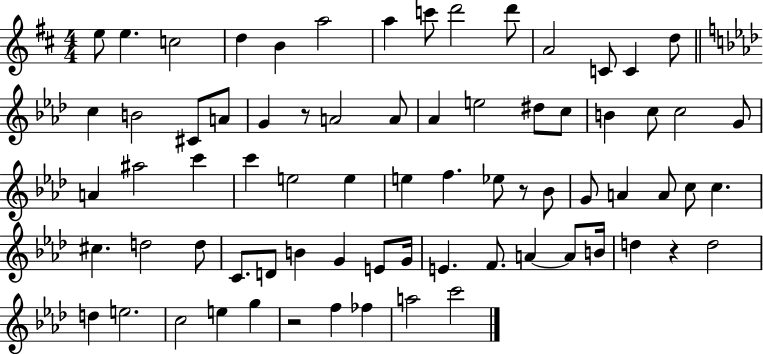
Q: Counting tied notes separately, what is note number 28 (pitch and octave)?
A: C5